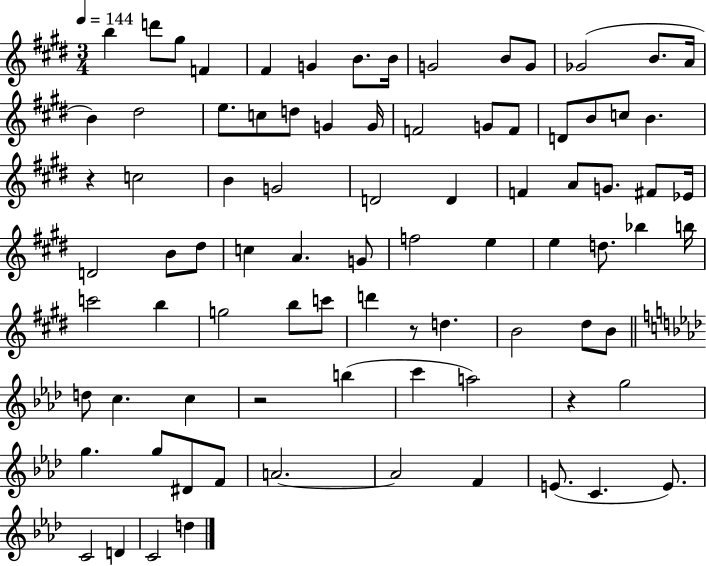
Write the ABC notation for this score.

X:1
T:
M:3/4
L:1/8
Q:1/4=144
K:E
b2 =d' g =F2 | F2 =G2 B3/2 B/2 | =G4 B =G | (_G4 B3/2 A/2 |
B2) d4 | e3/2 =c =d =G2 =G/2 | =F4 =G =F | =D B =c B3 |
z2 =c4 | B2 =G4 | =D4 =D2 | =F2 A =G3/2 ^F _E/2 |
=D4 B ^d | =c2 A3 =G | =f4 e2 | e2 =d3/2 _b2 =b/2 |
=c'4 b2 | =g4 b =c' | =d'2 z =d3 | B4 d B ||
K:Fm
=d c3 c2 | z4 (=b2 | c'2 =a4) | z2 g4 |
g3 g ^D F | =A6- | =A4 F2 | (=E3/2 C3 =E3/2) |
C4 =D2 | C4 =d2 |]